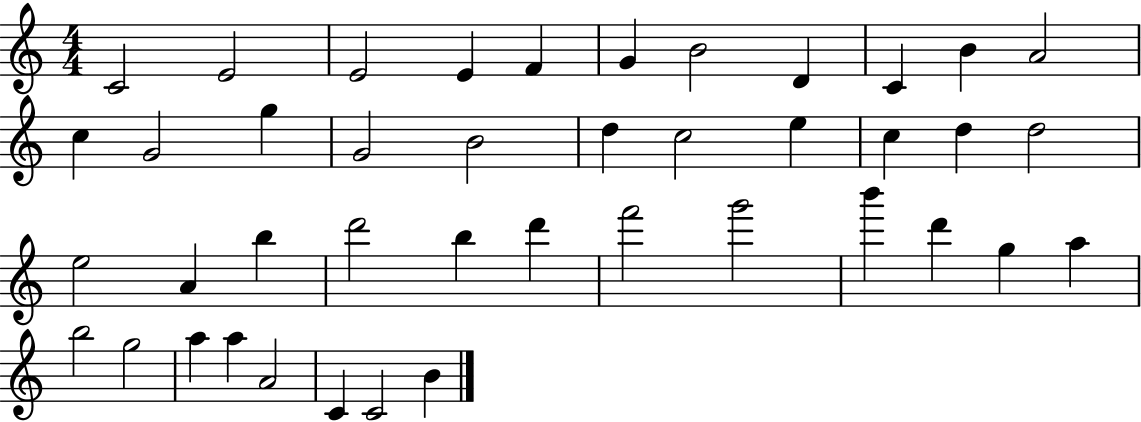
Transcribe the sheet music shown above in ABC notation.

X:1
T:
M:4/4
L:1/8
K:C
C4 E4 | E4 E2 F2 | G2 B4 D2 | C2 B2 A4 |
c2 G4 g2 | G4 B4 | d2 c4 e2 | c2 d2 d4 |
e4 A2 b2 | d'4 b2 d'2 | f'4 g'4 | b'2 d'2 g2 a2 |
b4 g4 | a2 a2 A4 | C2 C4 B2 |]